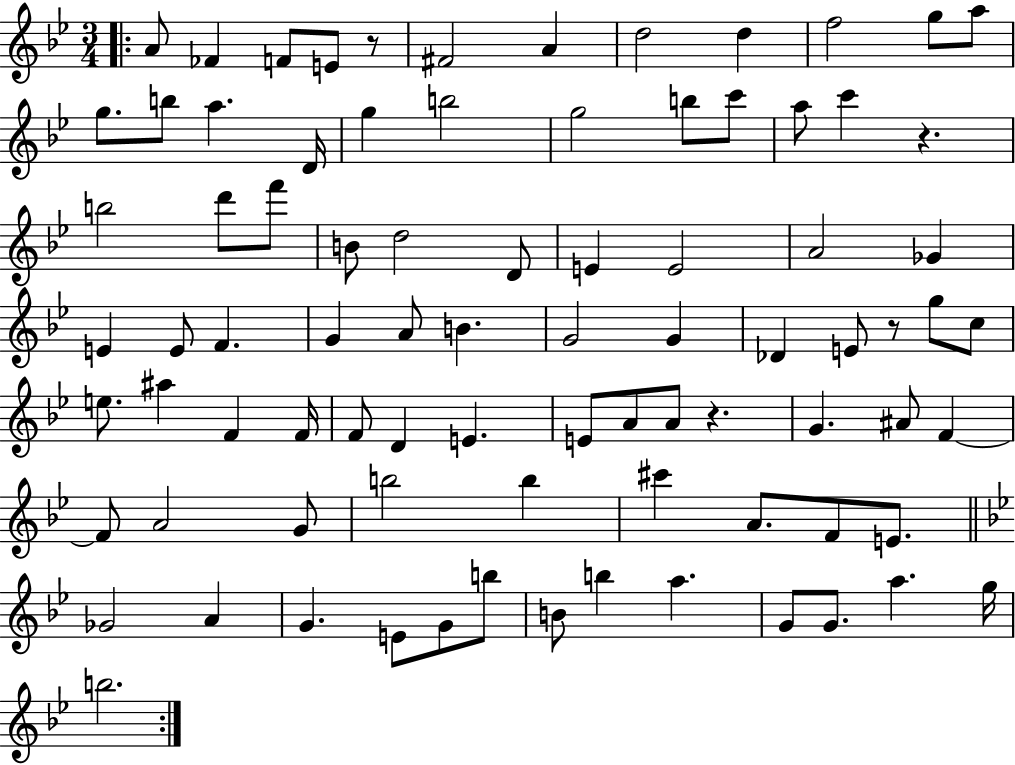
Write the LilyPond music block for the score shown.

{
  \clef treble
  \numericTimeSignature
  \time 3/4
  \key bes \major
  \repeat volta 2 { \bar ".|:" a'8 fes'4 f'8 e'8 r8 | fis'2 a'4 | d''2 d''4 | f''2 g''8 a''8 | \break g''8. b''8 a''4. d'16 | g''4 b''2 | g''2 b''8 c'''8 | a''8 c'''4 r4. | \break b''2 d'''8 f'''8 | b'8 d''2 d'8 | e'4 e'2 | a'2 ges'4 | \break e'4 e'8 f'4. | g'4 a'8 b'4. | g'2 g'4 | des'4 e'8 r8 g''8 c''8 | \break e''8. ais''4 f'4 f'16 | f'8 d'4 e'4. | e'8 a'8 a'8 r4. | g'4. ais'8 f'4~ | \break f'8 a'2 g'8 | b''2 b''4 | cis'''4 a'8. f'8 e'8. | \bar "||" \break \key g \minor ges'2 a'4 | g'4. e'8 g'8 b''8 | b'8 b''4 a''4. | g'8 g'8. a''4. g''16 | \break b''2. | }
}